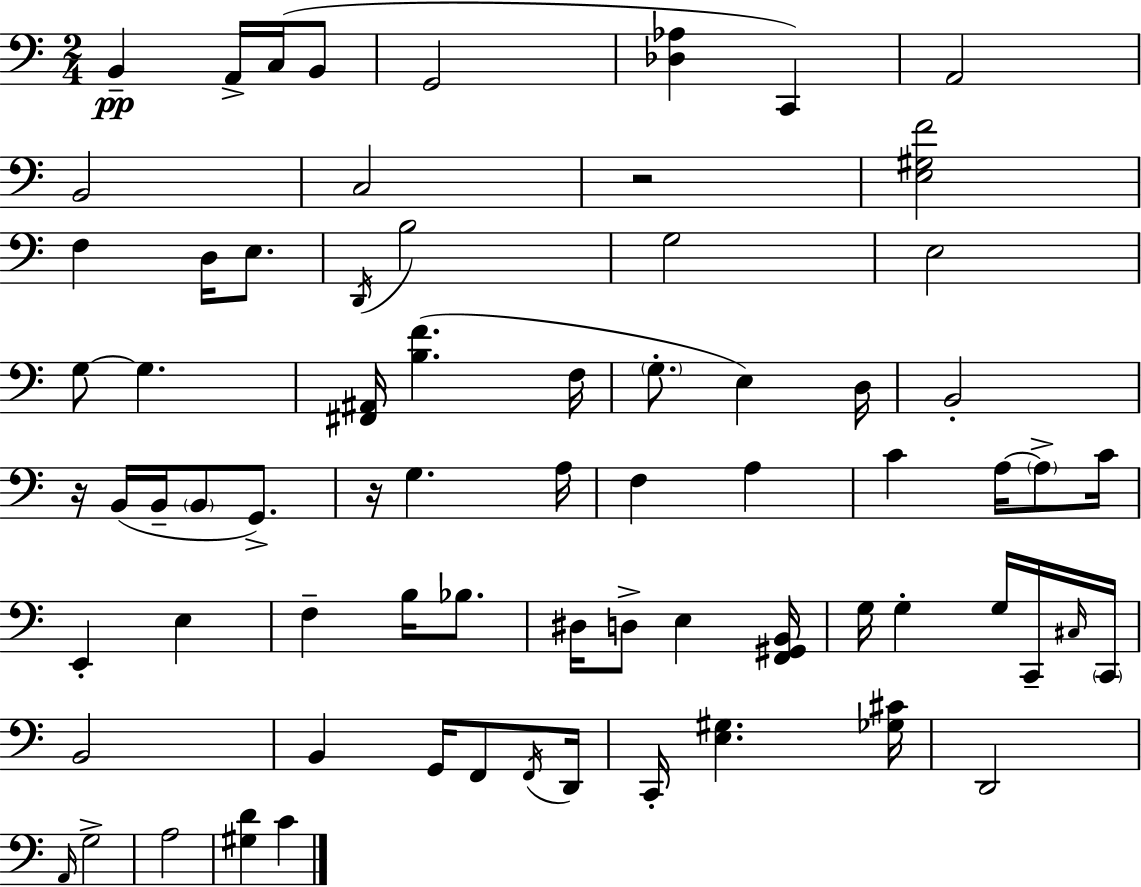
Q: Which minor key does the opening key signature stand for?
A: A minor